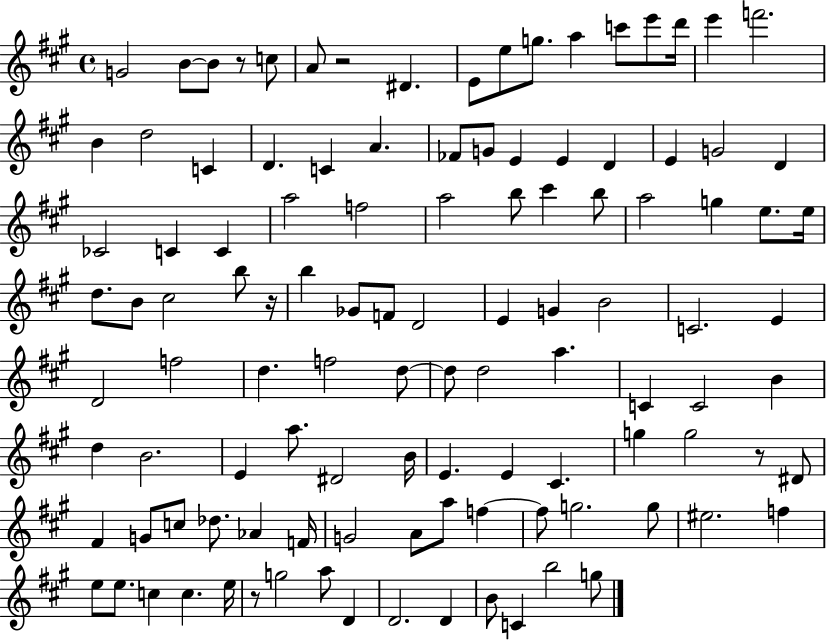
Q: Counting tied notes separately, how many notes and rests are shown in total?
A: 112